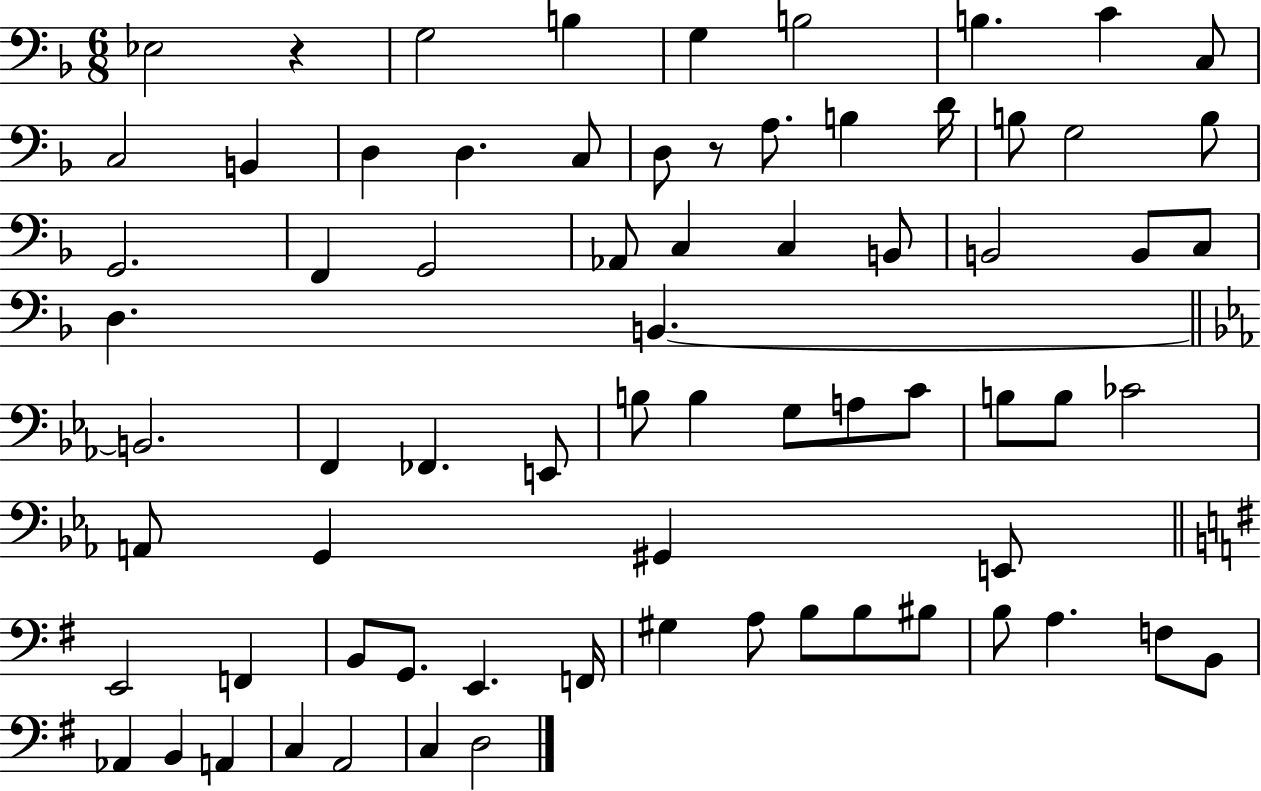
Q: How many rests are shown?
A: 2